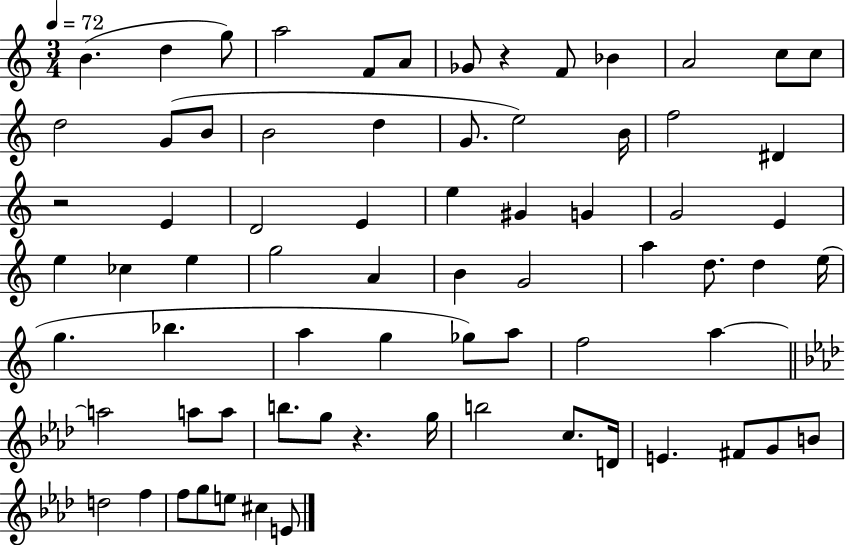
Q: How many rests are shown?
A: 3